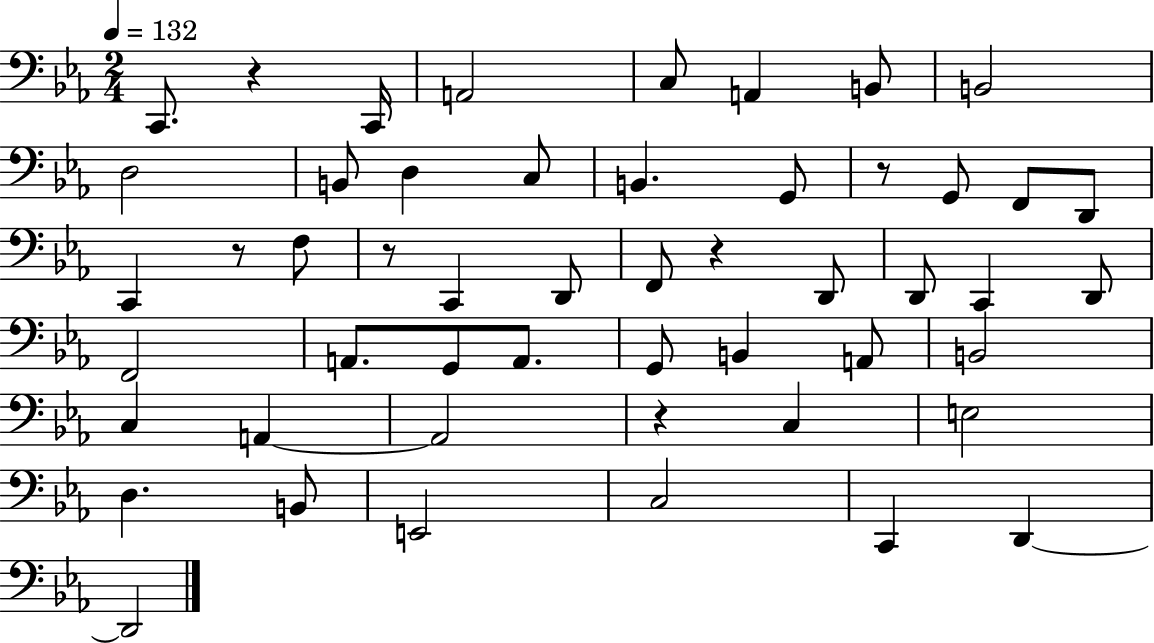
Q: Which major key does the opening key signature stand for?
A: Eb major